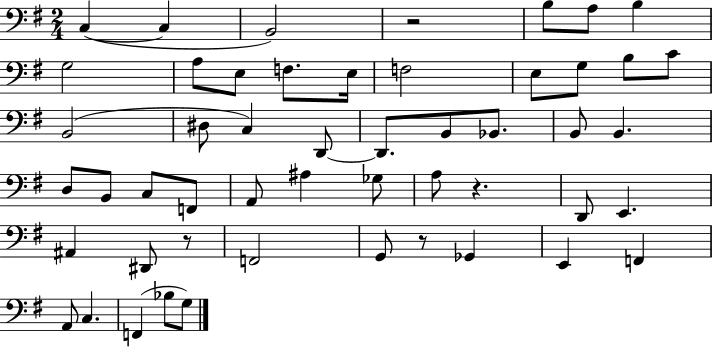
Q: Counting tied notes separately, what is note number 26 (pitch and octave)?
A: D3